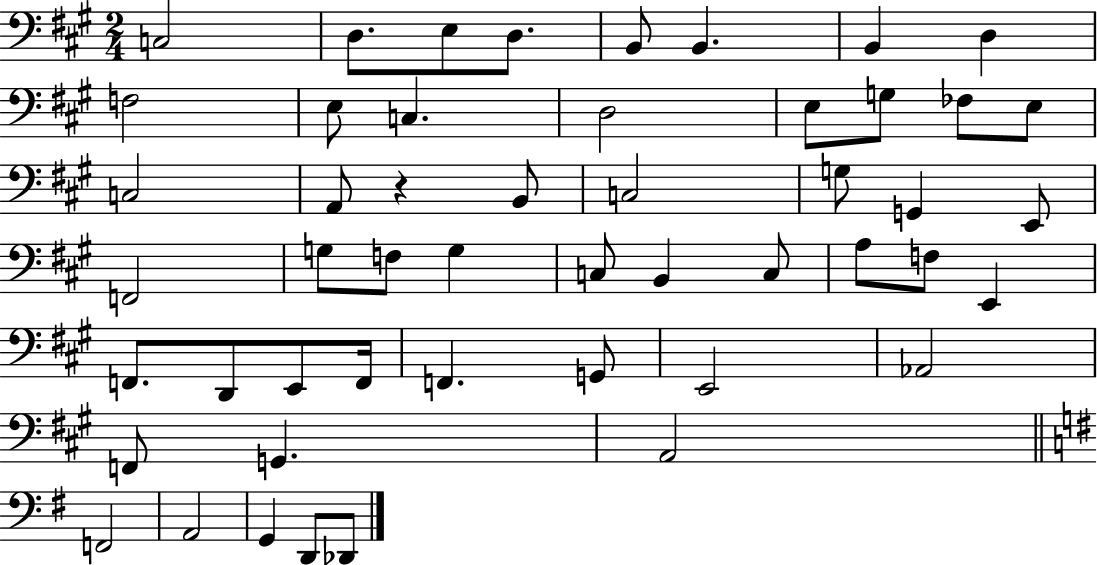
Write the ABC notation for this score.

X:1
T:
M:2/4
L:1/8
K:A clef=bass
=C,4 | D,3/2 E, D,3/2 | B,, B,,3 | B,,2 D,2 |
=F,4 | E, =C,3 | D,4 | E, =G, _F, E, |
=C,4 | A,, z2 B,, | =C,4 | =G, =G,,2 E,, |
=F,,4 | =G, =F, =G,2 | =C, B,,2 =C, | A, =F, E,,2 |
=F,,3/2 D,, E,, =F,,/2 | =F,,3 =G,, | E,,4 | _A,,4 |
=F,, =G,,3 | A,,4 ||
K:Em clef=bass
=F,,4 | A,,4 | G,,2 D,, _D,, |]